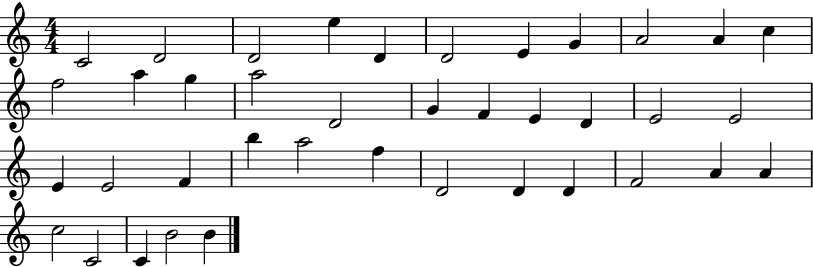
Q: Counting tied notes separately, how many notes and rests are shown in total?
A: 39